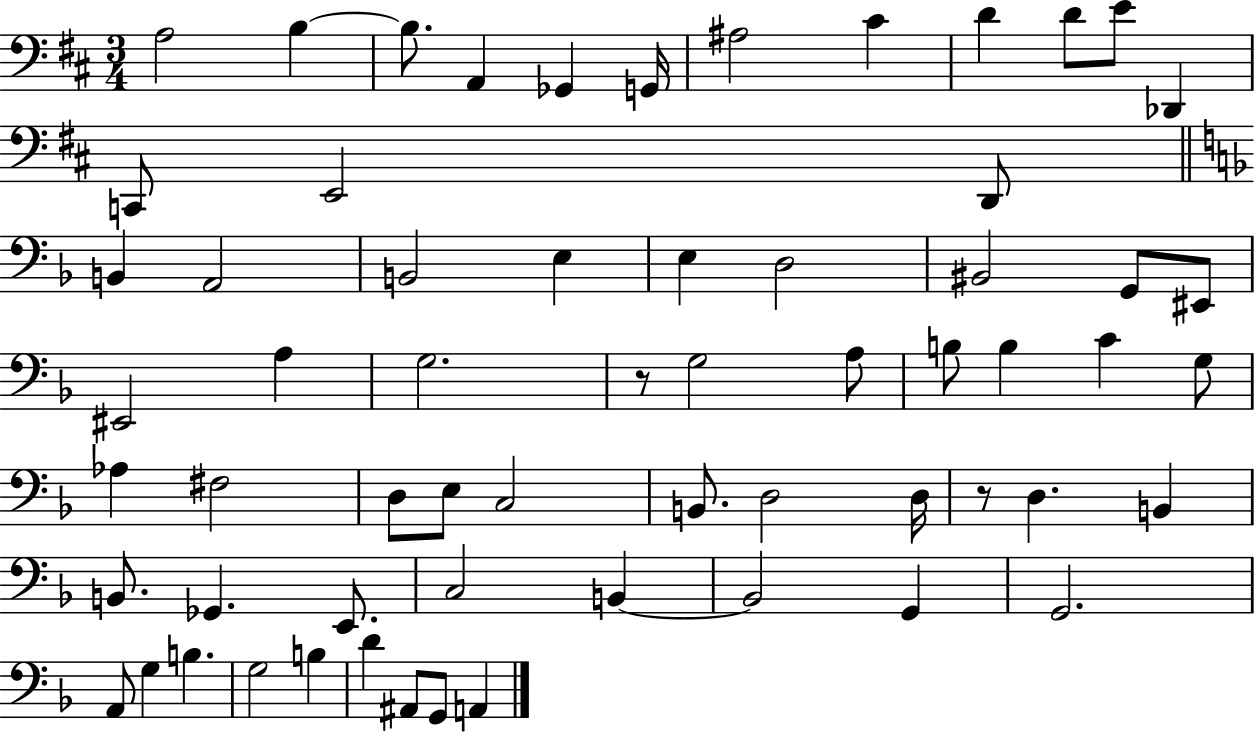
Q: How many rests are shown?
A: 2